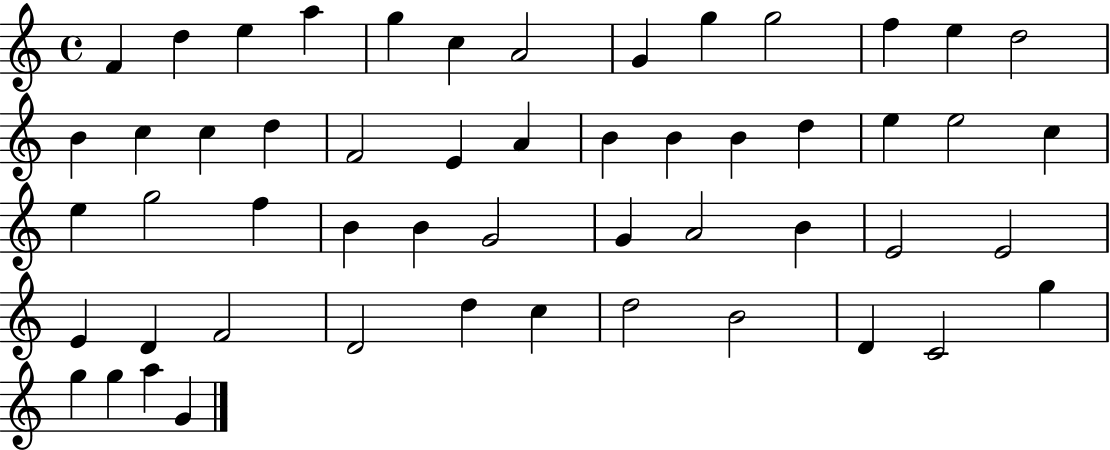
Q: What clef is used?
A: treble